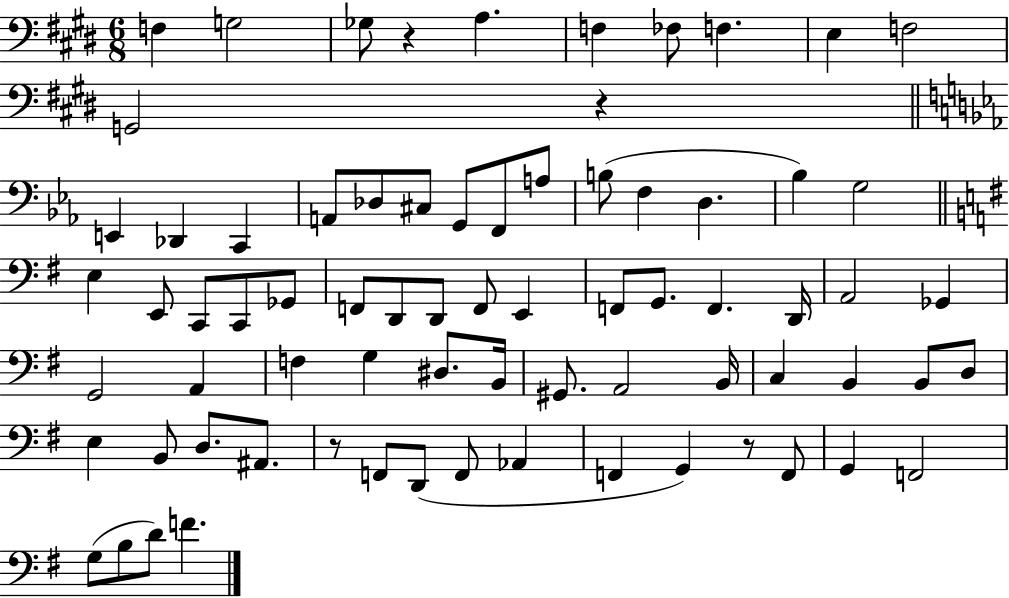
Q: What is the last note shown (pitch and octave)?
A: F4